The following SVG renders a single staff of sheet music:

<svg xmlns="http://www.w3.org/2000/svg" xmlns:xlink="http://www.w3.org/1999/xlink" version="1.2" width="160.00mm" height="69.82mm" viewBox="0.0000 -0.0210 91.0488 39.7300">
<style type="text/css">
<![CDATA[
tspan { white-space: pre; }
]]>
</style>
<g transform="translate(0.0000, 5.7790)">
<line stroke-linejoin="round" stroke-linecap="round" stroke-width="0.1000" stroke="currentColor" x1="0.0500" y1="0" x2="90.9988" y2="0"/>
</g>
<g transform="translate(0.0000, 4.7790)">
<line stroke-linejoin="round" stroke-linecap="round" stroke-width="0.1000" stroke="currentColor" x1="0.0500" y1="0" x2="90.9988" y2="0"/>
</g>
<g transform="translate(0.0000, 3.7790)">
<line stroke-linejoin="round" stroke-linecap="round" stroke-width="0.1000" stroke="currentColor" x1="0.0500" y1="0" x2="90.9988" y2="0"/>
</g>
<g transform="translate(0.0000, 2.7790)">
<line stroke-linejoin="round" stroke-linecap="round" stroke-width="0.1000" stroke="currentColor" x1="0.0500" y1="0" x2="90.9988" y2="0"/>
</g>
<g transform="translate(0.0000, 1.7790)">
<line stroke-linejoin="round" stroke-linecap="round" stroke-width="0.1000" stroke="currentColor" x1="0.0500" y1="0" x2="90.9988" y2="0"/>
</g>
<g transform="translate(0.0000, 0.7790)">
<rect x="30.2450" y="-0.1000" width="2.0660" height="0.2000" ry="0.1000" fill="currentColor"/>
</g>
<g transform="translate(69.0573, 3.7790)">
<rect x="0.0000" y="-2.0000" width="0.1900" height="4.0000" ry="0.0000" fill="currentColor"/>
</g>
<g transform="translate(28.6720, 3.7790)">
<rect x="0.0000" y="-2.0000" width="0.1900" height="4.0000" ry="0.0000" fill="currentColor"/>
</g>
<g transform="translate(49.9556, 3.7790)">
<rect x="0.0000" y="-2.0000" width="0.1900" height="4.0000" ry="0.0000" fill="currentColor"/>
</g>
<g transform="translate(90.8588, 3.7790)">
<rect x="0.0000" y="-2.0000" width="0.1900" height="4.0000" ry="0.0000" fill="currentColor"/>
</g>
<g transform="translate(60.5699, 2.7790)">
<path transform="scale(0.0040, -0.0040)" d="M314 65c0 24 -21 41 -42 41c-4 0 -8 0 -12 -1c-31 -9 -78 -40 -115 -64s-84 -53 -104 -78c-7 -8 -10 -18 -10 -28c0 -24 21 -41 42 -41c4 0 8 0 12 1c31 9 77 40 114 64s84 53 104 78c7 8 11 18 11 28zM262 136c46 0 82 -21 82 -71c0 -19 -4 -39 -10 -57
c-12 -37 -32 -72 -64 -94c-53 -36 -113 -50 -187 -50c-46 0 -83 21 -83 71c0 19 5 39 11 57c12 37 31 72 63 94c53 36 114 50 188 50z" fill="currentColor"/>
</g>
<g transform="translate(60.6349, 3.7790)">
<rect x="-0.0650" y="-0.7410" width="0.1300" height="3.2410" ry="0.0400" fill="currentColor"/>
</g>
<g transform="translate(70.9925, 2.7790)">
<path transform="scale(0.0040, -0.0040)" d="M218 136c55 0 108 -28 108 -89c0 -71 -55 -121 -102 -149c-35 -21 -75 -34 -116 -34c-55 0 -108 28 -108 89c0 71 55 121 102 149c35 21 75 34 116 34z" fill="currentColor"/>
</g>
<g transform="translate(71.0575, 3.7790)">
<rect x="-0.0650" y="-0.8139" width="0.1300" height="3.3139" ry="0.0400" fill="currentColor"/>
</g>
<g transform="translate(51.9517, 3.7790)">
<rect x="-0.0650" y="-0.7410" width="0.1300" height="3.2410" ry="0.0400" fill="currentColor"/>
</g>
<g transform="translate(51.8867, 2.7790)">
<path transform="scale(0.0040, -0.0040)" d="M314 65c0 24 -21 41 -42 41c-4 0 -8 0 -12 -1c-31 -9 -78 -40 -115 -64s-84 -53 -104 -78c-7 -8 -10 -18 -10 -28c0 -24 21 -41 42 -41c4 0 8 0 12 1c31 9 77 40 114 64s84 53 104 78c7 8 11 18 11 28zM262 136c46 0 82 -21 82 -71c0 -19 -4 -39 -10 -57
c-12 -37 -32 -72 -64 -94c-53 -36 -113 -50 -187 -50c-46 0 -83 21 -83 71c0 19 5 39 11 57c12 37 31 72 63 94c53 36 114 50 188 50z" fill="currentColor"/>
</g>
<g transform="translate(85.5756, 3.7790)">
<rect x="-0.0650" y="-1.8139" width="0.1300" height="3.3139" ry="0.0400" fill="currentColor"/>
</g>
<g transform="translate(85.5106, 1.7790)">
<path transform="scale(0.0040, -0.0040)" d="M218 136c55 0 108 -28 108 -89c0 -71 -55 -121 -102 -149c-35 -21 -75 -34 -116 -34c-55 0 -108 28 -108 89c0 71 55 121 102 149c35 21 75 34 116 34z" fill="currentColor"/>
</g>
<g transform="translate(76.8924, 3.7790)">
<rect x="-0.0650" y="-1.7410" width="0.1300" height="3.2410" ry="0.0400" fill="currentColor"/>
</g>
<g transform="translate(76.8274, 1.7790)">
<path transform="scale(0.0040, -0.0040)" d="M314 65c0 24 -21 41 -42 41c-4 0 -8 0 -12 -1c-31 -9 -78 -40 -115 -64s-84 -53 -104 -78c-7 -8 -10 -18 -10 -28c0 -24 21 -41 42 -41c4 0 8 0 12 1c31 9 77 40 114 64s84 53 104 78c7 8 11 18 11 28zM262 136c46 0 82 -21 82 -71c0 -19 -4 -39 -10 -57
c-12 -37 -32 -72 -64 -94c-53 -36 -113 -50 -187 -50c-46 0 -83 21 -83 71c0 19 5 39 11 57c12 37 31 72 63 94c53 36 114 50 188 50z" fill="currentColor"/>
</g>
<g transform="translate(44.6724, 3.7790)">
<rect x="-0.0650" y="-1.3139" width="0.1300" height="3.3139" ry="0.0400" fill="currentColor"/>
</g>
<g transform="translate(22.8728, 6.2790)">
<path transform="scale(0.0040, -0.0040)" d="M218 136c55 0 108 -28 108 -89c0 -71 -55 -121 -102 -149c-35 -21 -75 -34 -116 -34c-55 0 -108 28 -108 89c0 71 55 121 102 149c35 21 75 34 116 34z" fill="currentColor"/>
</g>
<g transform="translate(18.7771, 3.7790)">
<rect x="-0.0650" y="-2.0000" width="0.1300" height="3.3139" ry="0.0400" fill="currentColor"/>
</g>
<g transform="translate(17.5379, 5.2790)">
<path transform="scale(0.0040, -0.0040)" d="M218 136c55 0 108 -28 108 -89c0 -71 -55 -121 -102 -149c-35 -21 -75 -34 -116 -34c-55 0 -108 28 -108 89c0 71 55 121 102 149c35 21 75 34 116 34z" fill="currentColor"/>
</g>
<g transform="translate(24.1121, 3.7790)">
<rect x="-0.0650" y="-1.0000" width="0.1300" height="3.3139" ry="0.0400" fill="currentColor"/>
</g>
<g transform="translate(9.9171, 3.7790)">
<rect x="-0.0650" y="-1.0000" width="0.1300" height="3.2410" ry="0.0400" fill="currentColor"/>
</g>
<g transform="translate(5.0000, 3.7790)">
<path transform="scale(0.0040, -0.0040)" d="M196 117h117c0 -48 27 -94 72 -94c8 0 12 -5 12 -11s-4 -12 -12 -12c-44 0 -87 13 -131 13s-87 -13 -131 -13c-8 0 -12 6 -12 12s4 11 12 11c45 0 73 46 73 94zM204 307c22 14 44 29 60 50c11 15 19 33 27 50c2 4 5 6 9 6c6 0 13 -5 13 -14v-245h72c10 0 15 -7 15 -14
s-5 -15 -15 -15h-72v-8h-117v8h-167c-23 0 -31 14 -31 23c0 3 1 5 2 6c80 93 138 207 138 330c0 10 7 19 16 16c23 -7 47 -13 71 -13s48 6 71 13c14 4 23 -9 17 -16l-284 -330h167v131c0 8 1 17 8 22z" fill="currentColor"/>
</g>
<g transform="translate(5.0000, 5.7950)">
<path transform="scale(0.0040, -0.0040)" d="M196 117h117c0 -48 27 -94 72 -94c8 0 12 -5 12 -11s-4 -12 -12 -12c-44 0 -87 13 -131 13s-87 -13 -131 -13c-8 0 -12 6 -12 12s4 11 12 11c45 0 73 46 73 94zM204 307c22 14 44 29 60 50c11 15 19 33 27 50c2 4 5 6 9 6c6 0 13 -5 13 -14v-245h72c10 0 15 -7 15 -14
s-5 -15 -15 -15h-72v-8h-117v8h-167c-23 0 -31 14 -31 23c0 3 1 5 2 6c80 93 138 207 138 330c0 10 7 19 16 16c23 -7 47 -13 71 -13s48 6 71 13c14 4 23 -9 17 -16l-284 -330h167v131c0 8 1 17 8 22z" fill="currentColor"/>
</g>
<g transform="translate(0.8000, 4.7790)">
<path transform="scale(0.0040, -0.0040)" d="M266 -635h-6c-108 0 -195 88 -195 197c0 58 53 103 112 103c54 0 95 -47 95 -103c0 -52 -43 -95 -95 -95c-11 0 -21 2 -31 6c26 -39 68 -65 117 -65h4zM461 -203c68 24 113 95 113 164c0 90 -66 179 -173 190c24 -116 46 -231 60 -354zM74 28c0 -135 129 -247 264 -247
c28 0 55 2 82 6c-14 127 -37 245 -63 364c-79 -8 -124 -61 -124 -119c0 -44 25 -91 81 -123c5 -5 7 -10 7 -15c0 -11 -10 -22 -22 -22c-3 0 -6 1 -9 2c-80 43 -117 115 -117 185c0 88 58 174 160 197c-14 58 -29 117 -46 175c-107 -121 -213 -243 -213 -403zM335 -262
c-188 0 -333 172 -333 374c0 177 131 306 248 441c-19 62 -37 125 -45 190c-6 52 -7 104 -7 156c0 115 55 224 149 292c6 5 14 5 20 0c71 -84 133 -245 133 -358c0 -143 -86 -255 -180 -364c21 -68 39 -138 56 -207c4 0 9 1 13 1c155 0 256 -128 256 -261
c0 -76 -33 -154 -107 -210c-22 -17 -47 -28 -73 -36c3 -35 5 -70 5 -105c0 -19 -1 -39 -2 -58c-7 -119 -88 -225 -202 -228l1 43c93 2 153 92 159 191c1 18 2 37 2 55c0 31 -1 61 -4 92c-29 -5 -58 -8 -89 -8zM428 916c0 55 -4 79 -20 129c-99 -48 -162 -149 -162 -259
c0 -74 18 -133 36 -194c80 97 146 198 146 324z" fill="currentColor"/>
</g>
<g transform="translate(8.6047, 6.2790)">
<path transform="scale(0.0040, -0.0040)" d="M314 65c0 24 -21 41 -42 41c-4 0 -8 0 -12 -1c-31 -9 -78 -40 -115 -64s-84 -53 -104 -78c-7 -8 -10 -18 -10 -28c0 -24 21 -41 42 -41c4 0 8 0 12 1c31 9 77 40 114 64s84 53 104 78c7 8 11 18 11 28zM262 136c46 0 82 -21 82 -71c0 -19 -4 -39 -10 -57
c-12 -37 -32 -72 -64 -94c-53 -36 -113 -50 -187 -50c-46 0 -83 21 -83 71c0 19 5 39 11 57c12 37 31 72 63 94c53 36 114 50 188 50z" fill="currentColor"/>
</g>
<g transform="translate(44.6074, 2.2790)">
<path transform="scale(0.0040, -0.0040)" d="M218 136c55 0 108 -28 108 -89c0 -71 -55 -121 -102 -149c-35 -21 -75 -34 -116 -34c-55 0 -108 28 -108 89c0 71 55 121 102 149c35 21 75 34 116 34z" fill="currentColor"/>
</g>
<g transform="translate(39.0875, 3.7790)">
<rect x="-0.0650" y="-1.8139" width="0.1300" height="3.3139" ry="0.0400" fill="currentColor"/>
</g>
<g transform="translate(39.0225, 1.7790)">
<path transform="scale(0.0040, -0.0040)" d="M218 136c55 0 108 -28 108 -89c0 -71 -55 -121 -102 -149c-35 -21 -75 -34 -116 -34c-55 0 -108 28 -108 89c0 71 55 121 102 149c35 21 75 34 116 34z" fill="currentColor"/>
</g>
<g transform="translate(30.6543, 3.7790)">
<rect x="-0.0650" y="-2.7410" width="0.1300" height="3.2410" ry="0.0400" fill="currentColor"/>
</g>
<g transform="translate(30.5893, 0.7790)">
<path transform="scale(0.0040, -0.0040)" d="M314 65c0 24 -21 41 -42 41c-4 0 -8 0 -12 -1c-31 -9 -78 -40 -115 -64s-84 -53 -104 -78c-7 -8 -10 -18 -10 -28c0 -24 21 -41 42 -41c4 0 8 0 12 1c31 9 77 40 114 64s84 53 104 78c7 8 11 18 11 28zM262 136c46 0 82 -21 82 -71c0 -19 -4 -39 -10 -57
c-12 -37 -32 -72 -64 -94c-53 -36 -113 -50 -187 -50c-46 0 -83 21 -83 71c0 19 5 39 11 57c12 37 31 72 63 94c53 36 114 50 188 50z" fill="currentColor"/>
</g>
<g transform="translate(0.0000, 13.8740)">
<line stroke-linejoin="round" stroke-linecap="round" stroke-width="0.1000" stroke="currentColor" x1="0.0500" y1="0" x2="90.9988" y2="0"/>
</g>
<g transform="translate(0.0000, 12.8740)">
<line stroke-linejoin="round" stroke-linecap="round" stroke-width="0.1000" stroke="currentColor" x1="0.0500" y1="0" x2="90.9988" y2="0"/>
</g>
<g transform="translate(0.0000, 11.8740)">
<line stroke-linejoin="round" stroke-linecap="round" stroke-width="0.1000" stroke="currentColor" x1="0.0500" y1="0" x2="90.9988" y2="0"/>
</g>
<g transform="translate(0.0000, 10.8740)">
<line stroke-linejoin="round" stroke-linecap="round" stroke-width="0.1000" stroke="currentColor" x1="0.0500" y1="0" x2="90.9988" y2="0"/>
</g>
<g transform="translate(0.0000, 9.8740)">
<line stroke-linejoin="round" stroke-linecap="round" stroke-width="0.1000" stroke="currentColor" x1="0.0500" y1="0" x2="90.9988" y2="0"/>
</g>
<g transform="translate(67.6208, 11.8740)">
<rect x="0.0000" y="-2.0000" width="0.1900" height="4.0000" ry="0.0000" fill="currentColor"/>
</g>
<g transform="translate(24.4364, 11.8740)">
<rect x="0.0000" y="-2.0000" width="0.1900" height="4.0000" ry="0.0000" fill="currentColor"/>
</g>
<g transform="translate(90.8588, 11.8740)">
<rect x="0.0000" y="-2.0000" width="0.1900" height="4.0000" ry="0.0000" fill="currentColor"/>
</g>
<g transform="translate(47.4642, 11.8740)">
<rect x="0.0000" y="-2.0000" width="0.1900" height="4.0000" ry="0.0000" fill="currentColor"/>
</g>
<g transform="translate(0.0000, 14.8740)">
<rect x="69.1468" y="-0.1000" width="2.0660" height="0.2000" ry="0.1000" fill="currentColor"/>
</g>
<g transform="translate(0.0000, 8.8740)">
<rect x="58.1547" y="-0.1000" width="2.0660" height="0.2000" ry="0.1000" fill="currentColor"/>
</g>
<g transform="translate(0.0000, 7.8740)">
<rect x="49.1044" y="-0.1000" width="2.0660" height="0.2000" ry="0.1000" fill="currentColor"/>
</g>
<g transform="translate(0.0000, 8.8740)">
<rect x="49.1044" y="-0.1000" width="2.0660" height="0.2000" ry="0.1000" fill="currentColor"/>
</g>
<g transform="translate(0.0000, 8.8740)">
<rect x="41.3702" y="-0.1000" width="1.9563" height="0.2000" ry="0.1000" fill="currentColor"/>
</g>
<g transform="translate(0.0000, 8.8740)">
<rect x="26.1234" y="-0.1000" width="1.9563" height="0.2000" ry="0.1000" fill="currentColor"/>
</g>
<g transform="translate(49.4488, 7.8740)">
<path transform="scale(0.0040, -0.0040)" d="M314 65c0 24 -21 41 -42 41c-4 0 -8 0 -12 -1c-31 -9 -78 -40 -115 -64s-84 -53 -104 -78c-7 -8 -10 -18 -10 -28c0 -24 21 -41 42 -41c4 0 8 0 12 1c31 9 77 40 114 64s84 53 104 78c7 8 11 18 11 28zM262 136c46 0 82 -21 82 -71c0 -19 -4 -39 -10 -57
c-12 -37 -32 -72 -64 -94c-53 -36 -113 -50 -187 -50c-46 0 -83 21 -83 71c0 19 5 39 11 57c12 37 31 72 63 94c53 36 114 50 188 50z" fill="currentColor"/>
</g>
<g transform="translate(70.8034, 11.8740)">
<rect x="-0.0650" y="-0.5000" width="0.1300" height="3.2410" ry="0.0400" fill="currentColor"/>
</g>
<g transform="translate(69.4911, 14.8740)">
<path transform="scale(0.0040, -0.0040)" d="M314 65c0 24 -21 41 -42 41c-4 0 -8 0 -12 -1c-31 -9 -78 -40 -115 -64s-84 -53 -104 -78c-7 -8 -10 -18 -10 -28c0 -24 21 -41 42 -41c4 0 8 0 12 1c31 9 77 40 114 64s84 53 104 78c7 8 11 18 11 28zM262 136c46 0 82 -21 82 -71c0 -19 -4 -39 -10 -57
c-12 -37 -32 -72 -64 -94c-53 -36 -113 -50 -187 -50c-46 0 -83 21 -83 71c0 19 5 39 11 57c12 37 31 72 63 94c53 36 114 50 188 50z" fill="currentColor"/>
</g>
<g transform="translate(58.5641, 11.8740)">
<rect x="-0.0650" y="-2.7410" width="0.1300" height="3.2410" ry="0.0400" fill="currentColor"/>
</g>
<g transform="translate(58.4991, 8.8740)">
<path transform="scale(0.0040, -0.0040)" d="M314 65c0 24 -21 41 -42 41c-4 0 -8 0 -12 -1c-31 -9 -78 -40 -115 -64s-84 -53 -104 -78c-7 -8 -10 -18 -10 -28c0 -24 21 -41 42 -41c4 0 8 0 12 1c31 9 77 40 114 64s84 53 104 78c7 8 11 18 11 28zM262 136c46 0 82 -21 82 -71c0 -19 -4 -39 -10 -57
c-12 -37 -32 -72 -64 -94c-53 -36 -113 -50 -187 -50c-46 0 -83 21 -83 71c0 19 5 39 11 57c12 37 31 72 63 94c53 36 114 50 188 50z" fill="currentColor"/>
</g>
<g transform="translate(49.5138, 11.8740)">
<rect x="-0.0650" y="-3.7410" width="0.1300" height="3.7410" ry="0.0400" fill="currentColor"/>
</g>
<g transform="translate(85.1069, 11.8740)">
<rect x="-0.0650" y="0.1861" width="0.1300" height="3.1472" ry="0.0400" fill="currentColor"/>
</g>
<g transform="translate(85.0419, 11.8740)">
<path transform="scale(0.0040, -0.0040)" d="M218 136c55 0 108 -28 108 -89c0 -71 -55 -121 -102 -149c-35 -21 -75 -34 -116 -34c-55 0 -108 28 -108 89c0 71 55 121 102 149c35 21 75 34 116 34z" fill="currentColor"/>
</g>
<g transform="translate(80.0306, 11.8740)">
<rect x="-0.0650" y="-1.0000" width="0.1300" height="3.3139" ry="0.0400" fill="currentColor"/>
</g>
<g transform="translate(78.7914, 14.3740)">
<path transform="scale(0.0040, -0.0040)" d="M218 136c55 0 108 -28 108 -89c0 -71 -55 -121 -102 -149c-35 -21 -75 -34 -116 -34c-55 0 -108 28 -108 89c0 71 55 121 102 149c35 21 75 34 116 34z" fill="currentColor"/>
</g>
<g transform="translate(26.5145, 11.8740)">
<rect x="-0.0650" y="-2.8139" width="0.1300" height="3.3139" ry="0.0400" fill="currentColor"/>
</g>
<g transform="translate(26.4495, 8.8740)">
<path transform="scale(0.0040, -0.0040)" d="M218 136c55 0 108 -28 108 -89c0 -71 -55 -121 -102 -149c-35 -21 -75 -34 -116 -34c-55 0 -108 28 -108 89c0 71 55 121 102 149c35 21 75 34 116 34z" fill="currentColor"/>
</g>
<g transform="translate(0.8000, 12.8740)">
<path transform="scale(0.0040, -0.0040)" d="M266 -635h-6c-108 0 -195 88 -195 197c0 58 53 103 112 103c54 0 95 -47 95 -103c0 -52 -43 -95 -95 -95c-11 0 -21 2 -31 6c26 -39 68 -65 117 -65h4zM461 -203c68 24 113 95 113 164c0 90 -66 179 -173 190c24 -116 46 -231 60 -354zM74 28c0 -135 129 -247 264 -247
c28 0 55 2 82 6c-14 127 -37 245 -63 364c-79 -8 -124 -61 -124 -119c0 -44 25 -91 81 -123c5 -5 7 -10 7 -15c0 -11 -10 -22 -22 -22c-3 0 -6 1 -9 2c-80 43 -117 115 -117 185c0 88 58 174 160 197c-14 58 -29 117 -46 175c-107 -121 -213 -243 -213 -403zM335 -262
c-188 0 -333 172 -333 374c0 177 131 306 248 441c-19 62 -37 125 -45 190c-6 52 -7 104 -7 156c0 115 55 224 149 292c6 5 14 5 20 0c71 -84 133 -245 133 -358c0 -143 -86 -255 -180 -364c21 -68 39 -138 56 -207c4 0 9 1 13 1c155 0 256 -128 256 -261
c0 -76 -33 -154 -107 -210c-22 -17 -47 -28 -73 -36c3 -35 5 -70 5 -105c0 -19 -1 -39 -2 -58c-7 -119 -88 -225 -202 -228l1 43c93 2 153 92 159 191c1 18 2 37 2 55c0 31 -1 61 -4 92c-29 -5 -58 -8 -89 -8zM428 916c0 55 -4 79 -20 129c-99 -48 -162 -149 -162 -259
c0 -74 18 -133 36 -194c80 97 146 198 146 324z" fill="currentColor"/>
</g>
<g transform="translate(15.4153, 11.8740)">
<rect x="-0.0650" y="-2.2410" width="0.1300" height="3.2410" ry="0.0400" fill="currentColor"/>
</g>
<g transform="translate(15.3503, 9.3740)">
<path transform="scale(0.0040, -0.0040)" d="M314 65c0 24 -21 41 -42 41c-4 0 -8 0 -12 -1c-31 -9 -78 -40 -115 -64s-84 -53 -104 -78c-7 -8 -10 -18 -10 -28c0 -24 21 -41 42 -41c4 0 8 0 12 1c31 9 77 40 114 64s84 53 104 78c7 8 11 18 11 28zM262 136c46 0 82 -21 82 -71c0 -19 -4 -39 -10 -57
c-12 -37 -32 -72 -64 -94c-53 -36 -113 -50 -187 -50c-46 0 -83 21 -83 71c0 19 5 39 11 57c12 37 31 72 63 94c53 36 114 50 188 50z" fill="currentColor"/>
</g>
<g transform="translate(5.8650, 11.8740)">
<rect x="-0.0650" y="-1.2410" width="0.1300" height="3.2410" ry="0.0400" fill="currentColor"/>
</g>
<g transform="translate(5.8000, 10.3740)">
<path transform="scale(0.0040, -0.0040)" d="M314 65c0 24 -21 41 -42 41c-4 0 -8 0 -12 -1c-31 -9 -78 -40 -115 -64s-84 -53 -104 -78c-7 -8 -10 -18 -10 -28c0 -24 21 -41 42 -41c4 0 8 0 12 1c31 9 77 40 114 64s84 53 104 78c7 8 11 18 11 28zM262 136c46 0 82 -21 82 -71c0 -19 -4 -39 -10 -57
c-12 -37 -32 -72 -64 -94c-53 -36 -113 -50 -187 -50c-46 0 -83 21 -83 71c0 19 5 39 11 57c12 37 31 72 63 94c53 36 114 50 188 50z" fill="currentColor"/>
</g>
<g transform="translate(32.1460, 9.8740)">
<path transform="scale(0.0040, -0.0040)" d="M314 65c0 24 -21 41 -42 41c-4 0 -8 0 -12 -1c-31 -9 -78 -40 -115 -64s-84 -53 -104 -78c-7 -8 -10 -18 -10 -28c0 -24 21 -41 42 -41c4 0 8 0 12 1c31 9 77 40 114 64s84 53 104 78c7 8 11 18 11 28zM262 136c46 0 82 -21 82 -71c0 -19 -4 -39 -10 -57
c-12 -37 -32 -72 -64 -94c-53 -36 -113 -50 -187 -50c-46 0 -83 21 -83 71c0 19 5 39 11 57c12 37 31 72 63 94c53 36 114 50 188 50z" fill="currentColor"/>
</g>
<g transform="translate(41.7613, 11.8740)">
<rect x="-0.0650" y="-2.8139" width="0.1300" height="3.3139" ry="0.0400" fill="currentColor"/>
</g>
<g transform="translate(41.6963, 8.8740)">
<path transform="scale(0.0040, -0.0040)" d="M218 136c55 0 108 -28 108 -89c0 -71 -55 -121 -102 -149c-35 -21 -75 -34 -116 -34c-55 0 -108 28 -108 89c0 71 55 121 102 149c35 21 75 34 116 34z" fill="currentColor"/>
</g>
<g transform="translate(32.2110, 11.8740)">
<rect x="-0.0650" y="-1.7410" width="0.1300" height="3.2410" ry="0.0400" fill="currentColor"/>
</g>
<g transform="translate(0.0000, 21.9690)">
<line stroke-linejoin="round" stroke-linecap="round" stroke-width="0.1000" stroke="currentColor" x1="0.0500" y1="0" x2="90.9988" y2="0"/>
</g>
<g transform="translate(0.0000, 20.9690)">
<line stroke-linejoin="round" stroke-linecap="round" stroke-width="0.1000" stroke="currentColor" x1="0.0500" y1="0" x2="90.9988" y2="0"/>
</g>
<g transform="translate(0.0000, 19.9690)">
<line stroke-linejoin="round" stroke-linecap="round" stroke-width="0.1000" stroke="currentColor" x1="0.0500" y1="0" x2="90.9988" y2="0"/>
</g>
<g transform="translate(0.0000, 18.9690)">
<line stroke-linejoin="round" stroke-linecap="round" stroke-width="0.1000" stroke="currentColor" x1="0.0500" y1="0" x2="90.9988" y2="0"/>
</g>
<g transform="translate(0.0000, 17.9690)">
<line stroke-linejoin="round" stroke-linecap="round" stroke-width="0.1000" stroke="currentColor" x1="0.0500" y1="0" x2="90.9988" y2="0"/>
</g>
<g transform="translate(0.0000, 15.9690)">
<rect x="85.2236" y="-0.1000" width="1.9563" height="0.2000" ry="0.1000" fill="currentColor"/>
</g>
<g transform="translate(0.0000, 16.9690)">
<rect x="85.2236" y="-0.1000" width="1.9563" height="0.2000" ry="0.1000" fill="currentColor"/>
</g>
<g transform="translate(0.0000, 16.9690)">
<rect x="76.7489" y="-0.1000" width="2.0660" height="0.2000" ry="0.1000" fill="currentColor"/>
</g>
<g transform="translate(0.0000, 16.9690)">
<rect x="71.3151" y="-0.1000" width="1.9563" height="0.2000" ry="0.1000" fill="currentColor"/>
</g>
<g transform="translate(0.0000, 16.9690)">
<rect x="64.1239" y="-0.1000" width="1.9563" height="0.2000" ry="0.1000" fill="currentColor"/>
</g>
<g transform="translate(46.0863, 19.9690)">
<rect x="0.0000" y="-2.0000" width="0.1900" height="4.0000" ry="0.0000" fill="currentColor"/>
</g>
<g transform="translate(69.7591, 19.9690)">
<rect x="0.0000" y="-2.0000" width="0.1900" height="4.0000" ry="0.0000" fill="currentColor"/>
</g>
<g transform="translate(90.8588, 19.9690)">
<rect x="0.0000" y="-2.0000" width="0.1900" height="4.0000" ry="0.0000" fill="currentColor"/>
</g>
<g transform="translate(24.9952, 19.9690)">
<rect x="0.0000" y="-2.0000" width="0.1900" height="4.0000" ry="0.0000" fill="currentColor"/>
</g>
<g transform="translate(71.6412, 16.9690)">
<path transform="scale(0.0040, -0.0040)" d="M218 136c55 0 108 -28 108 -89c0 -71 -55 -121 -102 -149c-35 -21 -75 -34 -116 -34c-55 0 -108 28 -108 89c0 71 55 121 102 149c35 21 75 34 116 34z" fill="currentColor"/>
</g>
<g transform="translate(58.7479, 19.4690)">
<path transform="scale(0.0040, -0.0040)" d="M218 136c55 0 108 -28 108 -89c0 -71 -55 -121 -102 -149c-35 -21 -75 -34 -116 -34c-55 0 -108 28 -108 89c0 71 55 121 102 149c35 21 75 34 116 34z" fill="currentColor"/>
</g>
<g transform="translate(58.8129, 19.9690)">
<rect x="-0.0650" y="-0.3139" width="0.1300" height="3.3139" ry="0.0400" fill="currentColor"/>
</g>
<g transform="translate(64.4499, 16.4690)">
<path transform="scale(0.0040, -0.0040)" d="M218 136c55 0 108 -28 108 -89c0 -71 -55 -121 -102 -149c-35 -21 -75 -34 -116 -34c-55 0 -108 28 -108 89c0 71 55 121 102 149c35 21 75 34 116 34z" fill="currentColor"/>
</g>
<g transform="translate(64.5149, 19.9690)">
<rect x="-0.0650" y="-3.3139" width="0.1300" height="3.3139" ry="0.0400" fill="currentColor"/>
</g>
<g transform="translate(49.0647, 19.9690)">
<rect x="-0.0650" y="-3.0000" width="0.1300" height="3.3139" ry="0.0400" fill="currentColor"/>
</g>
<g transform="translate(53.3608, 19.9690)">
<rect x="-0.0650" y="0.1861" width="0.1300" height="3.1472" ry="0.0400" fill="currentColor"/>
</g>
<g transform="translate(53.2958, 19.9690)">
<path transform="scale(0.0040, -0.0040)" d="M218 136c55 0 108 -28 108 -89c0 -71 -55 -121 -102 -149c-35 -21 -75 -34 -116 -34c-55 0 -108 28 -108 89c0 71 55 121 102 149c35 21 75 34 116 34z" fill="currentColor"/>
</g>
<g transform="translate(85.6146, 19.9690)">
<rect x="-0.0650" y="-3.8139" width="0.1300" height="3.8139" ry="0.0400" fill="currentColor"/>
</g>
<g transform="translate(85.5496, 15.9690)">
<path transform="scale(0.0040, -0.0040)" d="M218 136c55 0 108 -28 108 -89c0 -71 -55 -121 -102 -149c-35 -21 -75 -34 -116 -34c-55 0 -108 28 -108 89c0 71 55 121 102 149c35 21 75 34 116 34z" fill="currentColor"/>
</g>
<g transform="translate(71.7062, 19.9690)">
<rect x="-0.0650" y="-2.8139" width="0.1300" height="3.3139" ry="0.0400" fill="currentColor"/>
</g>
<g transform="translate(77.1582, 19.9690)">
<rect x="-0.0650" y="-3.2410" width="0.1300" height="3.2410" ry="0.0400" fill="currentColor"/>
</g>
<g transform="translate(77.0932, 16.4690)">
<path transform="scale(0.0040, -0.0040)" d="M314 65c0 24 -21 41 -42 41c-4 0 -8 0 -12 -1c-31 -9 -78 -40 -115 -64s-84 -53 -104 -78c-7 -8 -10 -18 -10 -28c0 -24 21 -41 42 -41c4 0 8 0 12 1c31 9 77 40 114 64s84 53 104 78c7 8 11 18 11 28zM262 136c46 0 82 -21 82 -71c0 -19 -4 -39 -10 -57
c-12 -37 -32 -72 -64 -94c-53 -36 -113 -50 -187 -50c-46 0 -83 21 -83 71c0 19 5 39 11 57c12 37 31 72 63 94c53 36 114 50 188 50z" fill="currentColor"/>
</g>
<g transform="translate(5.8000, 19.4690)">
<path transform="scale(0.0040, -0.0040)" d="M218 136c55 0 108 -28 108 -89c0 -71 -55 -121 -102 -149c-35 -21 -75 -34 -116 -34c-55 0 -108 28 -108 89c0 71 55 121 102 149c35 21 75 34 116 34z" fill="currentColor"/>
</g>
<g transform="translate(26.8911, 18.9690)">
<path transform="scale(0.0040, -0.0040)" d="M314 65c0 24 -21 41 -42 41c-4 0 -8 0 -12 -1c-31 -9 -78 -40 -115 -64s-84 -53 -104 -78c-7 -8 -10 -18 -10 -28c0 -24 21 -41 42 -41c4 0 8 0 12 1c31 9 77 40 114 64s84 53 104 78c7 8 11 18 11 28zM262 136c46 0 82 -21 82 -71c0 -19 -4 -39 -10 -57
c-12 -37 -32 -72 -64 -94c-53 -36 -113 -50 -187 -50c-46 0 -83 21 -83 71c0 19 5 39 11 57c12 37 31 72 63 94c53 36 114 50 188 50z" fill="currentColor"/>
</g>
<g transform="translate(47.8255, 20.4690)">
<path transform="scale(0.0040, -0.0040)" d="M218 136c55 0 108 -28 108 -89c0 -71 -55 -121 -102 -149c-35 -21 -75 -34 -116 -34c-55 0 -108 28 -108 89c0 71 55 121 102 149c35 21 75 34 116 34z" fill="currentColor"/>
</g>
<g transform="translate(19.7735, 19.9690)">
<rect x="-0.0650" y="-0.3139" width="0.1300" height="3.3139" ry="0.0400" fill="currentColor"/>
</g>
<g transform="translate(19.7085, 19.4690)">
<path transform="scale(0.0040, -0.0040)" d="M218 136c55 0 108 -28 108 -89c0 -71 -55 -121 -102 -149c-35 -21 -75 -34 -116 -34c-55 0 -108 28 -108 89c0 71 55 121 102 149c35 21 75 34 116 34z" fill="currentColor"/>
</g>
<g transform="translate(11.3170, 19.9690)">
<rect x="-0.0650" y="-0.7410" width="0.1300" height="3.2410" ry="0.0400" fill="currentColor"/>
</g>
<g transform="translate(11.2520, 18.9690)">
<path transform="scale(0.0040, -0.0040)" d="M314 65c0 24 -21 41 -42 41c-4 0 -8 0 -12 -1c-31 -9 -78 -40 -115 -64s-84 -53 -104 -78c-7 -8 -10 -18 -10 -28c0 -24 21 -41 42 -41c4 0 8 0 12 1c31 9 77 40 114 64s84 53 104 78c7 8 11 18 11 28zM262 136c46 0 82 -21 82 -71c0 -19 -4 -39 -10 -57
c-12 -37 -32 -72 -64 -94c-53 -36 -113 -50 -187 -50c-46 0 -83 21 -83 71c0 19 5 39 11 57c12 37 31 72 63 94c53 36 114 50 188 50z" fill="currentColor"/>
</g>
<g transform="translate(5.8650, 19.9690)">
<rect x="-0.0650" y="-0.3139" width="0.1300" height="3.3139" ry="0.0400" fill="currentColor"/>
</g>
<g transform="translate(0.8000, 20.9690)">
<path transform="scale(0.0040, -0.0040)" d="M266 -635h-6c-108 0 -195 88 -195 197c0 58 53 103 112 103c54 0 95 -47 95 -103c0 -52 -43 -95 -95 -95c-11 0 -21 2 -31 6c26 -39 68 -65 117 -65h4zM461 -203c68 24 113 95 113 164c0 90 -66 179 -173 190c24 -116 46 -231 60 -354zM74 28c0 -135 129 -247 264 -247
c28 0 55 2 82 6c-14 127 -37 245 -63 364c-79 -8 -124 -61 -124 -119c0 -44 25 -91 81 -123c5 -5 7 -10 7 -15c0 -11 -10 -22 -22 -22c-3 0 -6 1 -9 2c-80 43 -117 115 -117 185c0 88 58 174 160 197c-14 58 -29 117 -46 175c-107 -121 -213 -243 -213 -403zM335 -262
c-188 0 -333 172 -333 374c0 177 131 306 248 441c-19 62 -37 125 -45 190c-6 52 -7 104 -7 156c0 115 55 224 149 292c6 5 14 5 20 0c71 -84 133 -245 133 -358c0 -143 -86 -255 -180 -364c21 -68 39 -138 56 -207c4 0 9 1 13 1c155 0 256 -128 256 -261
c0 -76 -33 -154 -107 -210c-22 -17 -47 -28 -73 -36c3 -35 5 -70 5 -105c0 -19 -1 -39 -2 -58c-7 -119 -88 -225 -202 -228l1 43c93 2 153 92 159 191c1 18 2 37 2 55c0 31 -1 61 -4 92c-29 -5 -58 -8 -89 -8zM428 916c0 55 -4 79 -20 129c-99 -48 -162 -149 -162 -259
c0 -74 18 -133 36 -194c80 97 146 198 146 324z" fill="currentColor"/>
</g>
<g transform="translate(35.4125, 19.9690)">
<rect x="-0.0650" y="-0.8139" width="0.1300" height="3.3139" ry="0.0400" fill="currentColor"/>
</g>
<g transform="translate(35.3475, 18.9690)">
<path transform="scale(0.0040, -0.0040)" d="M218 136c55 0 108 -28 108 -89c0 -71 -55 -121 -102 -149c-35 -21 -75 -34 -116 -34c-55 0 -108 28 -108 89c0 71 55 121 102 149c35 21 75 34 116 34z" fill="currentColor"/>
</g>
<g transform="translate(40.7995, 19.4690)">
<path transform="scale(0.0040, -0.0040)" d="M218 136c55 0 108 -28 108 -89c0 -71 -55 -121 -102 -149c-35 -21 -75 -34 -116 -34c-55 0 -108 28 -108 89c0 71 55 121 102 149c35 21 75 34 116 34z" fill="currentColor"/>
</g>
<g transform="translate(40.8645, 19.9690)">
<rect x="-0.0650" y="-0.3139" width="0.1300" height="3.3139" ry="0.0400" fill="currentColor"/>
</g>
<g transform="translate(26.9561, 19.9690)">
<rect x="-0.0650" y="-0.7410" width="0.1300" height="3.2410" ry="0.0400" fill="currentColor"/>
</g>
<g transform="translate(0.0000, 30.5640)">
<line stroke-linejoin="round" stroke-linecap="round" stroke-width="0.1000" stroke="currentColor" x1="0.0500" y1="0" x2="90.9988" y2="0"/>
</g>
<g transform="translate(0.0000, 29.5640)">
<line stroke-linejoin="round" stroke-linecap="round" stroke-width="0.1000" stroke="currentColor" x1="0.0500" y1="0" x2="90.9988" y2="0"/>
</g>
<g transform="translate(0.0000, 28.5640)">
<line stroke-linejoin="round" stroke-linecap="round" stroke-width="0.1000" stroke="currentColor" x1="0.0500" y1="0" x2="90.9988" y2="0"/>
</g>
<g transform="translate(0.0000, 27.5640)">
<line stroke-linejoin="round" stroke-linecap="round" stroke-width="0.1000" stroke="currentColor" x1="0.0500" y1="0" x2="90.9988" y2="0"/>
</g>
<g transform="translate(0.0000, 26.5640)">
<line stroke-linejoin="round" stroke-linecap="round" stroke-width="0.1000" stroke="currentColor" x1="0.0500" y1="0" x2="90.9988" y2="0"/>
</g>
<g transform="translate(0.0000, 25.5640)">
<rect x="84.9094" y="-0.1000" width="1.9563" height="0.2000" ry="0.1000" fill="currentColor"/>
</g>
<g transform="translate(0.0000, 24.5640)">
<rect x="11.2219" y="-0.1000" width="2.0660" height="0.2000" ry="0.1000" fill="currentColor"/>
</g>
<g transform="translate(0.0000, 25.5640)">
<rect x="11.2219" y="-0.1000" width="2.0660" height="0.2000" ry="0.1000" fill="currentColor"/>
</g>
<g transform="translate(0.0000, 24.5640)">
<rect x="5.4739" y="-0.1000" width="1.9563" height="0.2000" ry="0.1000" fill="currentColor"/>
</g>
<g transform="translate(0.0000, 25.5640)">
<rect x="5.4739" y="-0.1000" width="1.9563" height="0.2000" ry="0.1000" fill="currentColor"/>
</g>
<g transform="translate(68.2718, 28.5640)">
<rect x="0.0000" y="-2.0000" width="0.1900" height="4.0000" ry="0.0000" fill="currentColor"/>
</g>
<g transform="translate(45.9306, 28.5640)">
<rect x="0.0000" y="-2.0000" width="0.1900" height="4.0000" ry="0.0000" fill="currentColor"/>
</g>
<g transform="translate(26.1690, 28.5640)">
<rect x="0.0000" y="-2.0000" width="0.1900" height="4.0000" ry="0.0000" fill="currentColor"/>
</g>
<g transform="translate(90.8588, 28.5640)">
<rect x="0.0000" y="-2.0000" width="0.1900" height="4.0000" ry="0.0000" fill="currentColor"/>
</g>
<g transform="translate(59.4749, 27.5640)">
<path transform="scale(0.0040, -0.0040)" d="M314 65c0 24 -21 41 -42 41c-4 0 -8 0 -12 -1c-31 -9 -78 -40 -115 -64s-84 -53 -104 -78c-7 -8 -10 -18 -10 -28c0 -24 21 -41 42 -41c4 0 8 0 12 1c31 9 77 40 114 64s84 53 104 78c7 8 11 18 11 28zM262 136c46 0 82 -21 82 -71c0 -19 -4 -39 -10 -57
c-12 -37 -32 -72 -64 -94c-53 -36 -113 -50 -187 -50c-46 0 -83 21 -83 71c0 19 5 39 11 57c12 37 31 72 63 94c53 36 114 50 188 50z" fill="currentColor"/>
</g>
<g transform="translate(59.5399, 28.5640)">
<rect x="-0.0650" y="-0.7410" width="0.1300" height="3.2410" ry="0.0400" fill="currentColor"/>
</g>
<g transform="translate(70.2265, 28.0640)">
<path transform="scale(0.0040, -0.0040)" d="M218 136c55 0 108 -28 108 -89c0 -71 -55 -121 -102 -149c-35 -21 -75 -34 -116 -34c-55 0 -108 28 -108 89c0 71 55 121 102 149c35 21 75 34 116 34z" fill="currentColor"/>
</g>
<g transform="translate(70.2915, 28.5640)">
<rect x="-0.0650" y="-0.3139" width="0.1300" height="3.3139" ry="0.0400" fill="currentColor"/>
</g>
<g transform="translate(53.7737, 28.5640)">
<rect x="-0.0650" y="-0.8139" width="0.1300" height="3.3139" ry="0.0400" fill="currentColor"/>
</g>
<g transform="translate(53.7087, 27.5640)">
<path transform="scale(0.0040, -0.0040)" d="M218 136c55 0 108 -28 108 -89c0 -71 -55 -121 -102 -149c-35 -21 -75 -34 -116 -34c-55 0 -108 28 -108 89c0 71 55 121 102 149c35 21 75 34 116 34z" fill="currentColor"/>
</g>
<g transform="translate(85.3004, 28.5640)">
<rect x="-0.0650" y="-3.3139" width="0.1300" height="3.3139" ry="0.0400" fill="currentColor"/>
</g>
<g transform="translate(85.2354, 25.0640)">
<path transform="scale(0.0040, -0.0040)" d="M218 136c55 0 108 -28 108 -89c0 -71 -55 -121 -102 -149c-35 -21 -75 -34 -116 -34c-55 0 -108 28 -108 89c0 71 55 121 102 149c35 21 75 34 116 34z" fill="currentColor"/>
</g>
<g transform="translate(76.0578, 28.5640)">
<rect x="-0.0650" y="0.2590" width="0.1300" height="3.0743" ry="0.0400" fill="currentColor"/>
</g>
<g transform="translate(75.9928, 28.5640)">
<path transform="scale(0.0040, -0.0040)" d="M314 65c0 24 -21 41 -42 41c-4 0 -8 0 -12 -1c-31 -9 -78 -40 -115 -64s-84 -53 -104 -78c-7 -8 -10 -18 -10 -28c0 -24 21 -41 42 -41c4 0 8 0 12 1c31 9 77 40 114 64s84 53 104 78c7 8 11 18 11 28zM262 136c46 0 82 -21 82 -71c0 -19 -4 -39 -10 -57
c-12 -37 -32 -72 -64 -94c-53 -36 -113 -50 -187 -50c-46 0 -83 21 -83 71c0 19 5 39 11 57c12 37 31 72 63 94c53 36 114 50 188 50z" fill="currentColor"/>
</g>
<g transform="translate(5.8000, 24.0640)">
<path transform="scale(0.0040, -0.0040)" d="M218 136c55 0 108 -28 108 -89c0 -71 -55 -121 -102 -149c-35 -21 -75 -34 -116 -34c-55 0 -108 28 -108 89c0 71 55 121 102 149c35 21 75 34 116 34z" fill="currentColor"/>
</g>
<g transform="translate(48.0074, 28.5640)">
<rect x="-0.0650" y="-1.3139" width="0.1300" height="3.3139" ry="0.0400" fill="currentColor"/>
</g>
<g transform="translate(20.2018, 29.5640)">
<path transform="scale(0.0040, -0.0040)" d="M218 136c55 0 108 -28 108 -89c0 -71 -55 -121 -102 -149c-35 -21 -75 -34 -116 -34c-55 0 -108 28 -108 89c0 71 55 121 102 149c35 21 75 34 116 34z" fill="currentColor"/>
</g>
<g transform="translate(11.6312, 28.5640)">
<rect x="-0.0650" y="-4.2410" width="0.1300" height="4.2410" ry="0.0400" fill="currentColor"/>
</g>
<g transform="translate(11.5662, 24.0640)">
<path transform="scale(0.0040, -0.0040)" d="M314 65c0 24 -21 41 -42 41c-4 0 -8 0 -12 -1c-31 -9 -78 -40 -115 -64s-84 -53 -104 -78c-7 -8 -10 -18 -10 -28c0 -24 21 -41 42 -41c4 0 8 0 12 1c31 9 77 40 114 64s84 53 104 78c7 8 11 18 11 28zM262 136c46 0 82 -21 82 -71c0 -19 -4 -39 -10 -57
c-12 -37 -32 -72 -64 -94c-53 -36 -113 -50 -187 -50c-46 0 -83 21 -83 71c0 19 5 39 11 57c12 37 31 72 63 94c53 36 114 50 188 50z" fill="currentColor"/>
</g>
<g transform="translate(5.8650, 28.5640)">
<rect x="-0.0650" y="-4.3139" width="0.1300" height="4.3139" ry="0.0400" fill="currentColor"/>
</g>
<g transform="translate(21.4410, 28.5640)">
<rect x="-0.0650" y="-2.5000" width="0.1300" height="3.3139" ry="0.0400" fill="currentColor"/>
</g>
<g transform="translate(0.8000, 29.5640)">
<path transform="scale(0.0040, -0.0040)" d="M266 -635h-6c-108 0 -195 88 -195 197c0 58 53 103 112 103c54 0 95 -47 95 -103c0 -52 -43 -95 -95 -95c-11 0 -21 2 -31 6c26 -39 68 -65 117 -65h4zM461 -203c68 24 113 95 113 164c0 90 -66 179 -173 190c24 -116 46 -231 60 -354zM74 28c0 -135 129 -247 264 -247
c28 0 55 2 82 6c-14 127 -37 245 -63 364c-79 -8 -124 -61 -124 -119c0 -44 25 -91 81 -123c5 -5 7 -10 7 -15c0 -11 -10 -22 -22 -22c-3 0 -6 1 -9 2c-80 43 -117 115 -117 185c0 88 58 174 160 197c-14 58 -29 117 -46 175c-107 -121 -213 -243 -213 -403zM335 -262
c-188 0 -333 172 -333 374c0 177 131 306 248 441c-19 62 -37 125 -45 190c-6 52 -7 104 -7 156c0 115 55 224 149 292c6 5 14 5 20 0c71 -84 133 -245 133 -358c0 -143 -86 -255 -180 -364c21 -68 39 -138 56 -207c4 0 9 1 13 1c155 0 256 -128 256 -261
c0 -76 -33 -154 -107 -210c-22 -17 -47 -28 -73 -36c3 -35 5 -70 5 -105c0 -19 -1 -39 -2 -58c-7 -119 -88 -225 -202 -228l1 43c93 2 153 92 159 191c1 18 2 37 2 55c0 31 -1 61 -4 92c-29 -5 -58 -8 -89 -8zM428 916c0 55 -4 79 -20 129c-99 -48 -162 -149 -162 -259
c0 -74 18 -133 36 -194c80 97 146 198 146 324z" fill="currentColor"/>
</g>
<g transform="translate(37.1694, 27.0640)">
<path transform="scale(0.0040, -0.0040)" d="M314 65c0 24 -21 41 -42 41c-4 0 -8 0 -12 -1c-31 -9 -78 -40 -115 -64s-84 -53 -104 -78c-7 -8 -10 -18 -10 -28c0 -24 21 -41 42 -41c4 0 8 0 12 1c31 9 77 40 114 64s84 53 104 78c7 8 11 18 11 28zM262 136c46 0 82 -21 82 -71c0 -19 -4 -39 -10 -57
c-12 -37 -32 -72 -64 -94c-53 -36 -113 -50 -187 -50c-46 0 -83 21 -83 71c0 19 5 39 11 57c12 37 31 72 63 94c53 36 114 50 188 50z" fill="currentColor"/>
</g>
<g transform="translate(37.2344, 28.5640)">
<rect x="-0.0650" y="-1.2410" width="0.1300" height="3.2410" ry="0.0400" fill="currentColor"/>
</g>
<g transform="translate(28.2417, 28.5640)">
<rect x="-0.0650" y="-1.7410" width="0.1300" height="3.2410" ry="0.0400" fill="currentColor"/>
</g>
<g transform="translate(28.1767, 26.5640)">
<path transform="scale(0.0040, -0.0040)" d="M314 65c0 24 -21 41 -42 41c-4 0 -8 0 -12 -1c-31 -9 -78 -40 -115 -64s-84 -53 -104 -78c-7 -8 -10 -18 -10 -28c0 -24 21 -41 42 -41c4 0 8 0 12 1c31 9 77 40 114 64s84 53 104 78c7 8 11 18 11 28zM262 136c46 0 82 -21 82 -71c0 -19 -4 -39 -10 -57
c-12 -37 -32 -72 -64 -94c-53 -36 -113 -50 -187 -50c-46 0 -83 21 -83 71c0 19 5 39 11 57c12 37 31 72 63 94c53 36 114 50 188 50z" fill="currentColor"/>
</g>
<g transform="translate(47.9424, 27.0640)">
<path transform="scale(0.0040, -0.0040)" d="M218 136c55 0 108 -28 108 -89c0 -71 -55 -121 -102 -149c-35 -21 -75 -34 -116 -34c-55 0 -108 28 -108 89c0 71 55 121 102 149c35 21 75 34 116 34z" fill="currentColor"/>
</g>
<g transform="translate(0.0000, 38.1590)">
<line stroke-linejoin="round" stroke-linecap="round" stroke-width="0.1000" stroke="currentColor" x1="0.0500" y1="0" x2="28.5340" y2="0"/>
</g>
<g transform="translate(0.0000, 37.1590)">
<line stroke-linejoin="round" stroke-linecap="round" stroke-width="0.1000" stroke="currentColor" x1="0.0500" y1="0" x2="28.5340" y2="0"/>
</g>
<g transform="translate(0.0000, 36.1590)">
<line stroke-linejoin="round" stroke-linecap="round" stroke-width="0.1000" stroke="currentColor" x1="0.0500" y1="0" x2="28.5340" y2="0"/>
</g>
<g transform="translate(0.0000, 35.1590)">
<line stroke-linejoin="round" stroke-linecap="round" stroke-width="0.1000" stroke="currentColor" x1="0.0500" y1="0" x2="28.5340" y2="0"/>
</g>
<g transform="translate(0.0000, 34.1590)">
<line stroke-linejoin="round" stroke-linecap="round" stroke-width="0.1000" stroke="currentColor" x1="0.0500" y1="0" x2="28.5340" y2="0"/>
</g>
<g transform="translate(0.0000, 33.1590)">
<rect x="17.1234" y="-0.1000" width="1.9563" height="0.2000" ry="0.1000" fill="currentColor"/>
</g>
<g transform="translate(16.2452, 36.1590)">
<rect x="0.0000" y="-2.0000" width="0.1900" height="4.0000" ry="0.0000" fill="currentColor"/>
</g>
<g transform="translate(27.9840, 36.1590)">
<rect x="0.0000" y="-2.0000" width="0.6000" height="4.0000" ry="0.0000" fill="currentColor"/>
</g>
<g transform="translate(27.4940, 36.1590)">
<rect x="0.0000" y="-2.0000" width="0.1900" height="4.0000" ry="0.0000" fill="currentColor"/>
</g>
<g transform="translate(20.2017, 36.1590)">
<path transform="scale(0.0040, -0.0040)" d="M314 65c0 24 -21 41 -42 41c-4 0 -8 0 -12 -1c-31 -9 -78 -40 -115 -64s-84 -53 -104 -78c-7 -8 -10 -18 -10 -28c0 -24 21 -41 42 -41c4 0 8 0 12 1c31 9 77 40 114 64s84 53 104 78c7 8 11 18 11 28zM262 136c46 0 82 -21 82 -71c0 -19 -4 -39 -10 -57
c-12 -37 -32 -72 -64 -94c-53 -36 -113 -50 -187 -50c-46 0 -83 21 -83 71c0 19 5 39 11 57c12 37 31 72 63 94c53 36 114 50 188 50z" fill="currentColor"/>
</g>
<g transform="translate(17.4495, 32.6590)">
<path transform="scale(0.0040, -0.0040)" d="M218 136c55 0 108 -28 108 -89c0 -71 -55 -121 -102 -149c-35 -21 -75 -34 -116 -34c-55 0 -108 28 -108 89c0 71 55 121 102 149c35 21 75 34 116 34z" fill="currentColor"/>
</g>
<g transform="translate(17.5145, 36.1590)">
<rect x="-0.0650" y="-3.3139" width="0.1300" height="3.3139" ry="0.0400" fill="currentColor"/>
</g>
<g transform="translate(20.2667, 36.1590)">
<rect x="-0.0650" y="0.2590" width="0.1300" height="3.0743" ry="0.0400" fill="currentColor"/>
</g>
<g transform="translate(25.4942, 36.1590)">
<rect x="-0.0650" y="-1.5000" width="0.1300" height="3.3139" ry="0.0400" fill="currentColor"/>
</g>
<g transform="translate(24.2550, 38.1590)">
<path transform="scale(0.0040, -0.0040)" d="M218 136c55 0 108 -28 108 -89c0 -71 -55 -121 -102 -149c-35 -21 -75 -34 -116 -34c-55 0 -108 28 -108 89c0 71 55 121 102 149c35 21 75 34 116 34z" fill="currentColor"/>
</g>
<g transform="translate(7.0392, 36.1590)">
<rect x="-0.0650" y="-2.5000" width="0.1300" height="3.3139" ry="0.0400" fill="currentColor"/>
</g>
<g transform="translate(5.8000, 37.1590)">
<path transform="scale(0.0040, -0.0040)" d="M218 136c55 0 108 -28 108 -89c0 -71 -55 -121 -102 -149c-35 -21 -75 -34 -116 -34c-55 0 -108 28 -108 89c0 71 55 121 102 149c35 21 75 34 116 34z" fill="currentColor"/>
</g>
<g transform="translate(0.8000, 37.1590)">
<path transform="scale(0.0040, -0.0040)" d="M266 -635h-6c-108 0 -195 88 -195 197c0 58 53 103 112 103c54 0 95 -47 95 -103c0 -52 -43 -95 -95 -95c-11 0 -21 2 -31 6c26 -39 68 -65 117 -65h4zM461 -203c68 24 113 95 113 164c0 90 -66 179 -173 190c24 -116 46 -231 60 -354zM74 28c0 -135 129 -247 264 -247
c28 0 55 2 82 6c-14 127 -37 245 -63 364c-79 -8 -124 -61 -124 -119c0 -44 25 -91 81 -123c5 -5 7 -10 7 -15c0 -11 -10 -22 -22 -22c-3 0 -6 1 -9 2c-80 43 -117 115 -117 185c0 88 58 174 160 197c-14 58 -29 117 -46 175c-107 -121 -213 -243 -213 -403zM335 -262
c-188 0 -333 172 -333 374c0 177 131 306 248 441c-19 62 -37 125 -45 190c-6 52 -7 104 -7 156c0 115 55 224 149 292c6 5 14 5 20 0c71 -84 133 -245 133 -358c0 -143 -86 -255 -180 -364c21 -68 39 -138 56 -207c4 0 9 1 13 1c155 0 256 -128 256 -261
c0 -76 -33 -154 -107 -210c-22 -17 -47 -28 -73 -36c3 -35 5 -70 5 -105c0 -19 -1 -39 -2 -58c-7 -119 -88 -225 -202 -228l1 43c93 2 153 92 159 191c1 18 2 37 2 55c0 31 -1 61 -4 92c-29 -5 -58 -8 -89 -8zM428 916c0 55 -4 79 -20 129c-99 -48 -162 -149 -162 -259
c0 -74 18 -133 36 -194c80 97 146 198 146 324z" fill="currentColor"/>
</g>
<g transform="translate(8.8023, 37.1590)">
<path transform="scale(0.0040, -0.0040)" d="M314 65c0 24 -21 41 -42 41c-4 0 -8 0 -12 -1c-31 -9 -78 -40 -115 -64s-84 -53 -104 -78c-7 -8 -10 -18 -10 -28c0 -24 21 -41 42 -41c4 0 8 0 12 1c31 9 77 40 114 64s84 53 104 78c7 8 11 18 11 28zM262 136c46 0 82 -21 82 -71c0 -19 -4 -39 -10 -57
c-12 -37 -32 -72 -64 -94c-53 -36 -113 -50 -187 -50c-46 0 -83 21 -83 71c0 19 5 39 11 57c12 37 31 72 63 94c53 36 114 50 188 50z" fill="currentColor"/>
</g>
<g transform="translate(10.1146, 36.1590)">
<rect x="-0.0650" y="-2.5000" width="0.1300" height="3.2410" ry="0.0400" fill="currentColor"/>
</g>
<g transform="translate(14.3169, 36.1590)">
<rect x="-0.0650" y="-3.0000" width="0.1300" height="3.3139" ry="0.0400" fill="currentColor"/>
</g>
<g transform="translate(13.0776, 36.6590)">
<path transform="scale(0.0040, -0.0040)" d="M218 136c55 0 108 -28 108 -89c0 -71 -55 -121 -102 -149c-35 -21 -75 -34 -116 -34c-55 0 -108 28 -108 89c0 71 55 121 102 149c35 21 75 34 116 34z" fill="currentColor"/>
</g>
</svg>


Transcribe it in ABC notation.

X:1
T:
M:4/4
L:1/8
K:C
D4 F2 D2 | a4 f2 e2 | d4 d4 | d2 f4 f2 |
e4 g4 | a2 f4 a2 | c'4 a4 | C4 D2 B2 |
c2 d4 c2 | d4 d2 c2 | A2 B2 c2 b2 | a2 b4 c'2 |
d'2 d'4 G2 | f4 e4 | e2 d2 d4 | c2 B4 b2 |
G2 G4 A2 | b2 B4 E2 |]